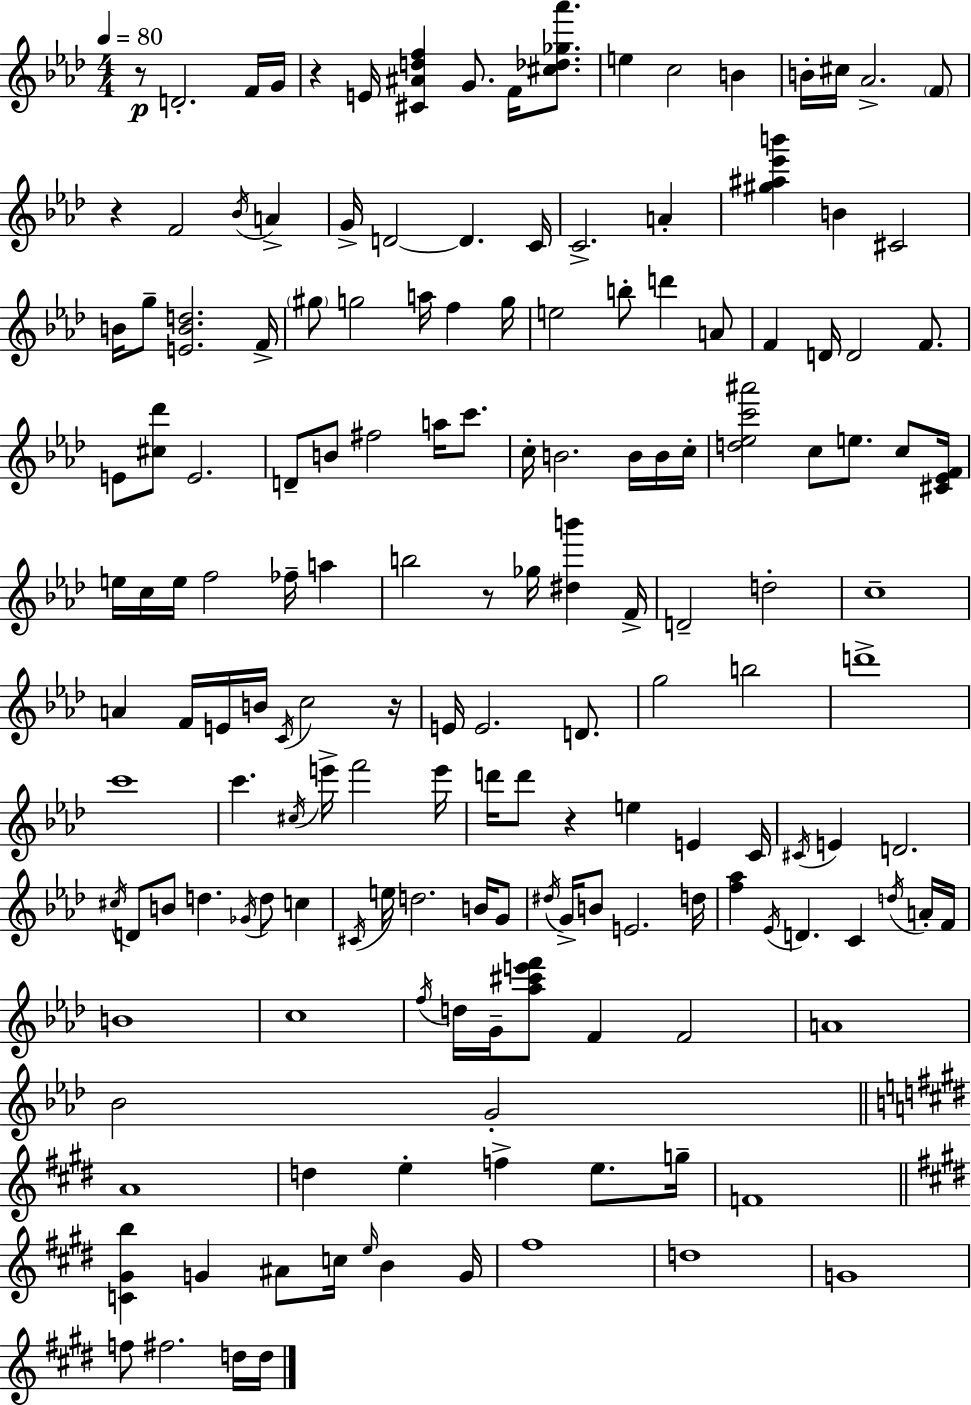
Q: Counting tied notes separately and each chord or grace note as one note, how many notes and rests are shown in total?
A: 163